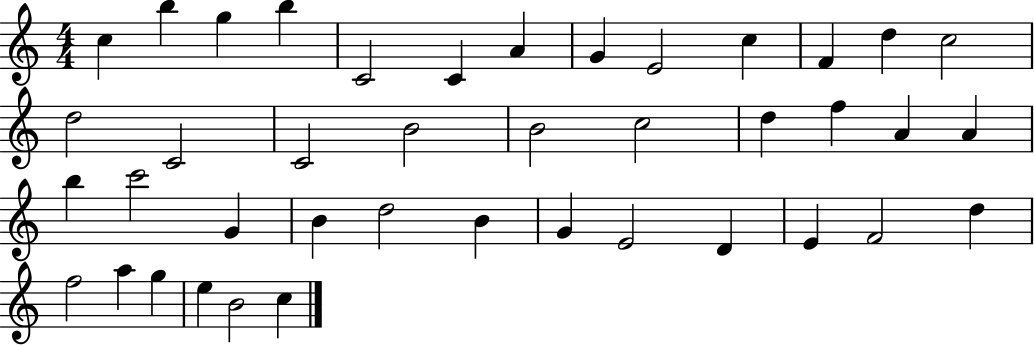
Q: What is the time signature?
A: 4/4